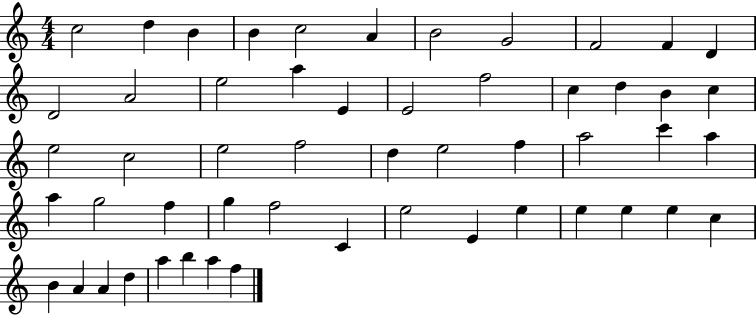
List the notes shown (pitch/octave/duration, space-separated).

C5/h D5/q B4/q B4/q C5/h A4/q B4/h G4/h F4/h F4/q D4/q D4/h A4/h E5/h A5/q E4/q E4/h F5/h C5/q D5/q B4/q C5/q E5/h C5/h E5/h F5/h D5/q E5/h F5/q A5/h C6/q A5/q A5/q G5/h F5/q G5/q F5/h C4/q E5/h E4/q E5/q E5/q E5/q E5/q C5/q B4/q A4/q A4/q D5/q A5/q B5/q A5/q F5/q